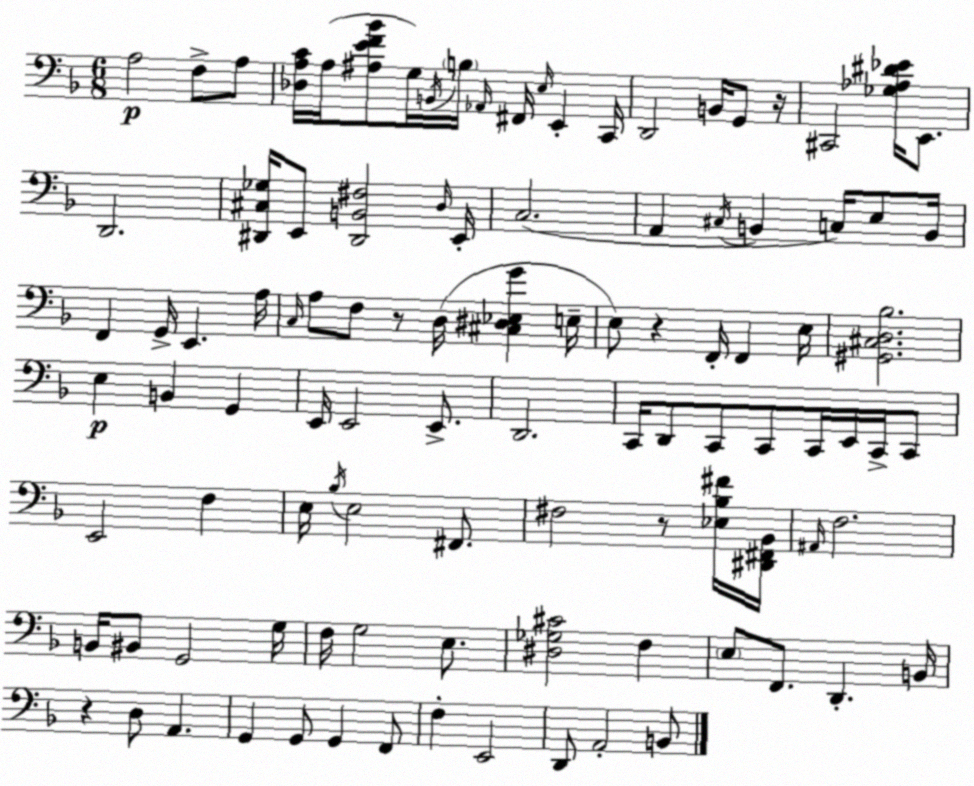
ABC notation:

X:1
T:
M:6/8
L:1/8
K:Dm clef=bass
!p!A,4 !accent!F, A, | [_D,A,C]/2 (A,/2 [^A,EFB] G,/2) {/=B,,/2} =B,/2 {_A,,/2} ^F,,/2 {E,/2} .E,,2 C,,/2 | D,,4 =B,,/2 G,, z/2 | ^C,,4 [_G,_A,^D_E]/2 =E,,3/2 |
D,,6 | [^D,,^C,_G,]/2 E,, [^D,,=B,,^F,]4 {=D,/2} .E,,/2 | (C,6 | A,,2 {/^C,/2} =B,,2 =C,/2) E, =B,,/2 |
F,,2 !accent!G,,/2 E,,3 A,/2 | {C,/2} A, F, z (D,/2 [^C,^D,_E,G]2 !tenuto!=E,/2 | E,) z2 .F,,/2 F,,2 E,/2 | [^G,,^C,D,B,]6 |
!p!E,2 =B,,2 G,,2 | E,,/2 E,,4 !accent!E,,3/2 | D,,6 | C,,/2 D,, C,, C,, C,,/2 E,,/2 !accent!C,,/2 C,, |
E,,4 F,2 | E,/2 {/B,/2} E,4 ^F,,3/2 | ^F,4 z [_E,B,^F]/2 [^D,,^F,,B,,]/2 | {^A,,/2} F,6 |
=B,,/2 ^B,, G,,4 G,/2 | F,/2 G,4 E,3/2 | [^D,_G,^C]4 F,2 | E, F,,3/2 .D,,3 =B,,/2 |
z2 D, A,,3 | G,,2 G,, G,,2 F,, | .F,2 E,,4 | D,, .A,,4 =B,, |]